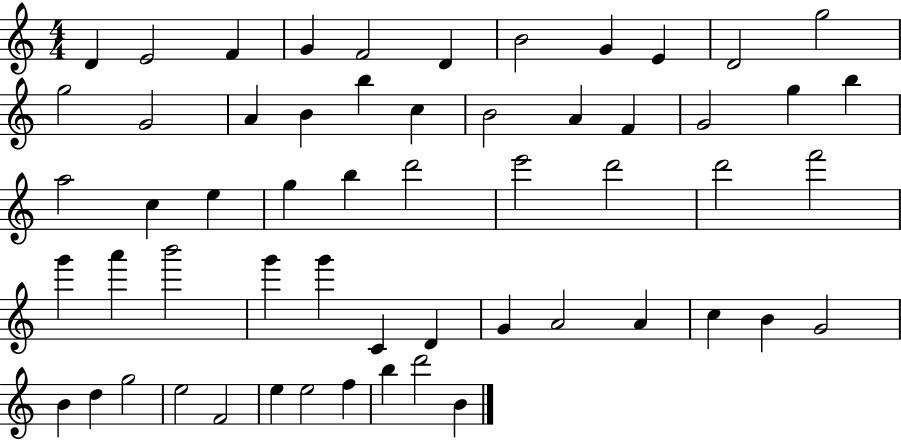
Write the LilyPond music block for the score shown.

{
  \clef treble
  \numericTimeSignature
  \time 4/4
  \key c \major
  d'4 e'2 f'4 | g'4 f'2 d'4 | b'2 g'4 e'4 | d'2 g''2 | \break g''2 g'2 | a'4 b'4 b''4 c''4 | b'2 a'4 f'4 | g'2 g''4 b''4 | \break a''2 c''4 e''4 | g''4 b''4 d'''2 | e'''2 d'''2 | d'''2 f'''2 | \break g'''4 a'''4 b'''2 | g'''4 g'''4 c'4 d'4 | g'4 a'2 a'4 | c''4 b'4 g'2 | \break b'4 d''4 g''2 | e''2 f'2 | e''4 e''2 f''4 | b''4 d'''2 b'4 | \break \bar "|."
}